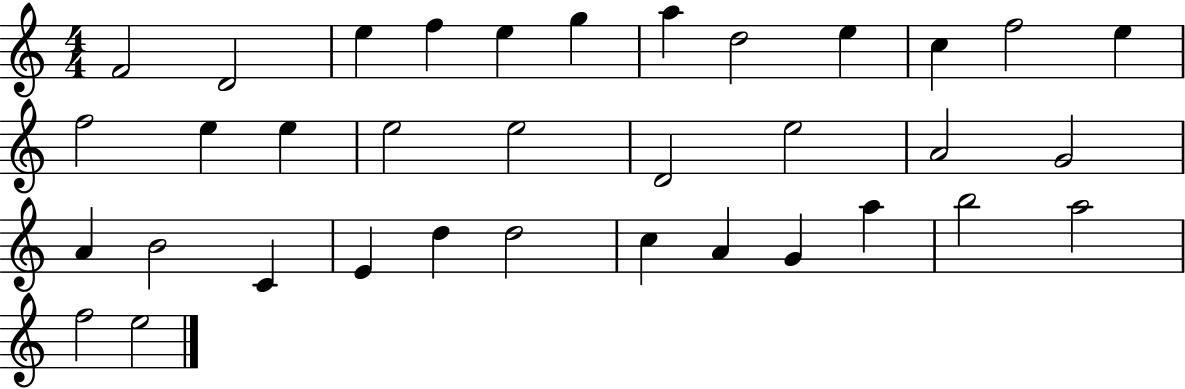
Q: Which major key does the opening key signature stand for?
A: C major